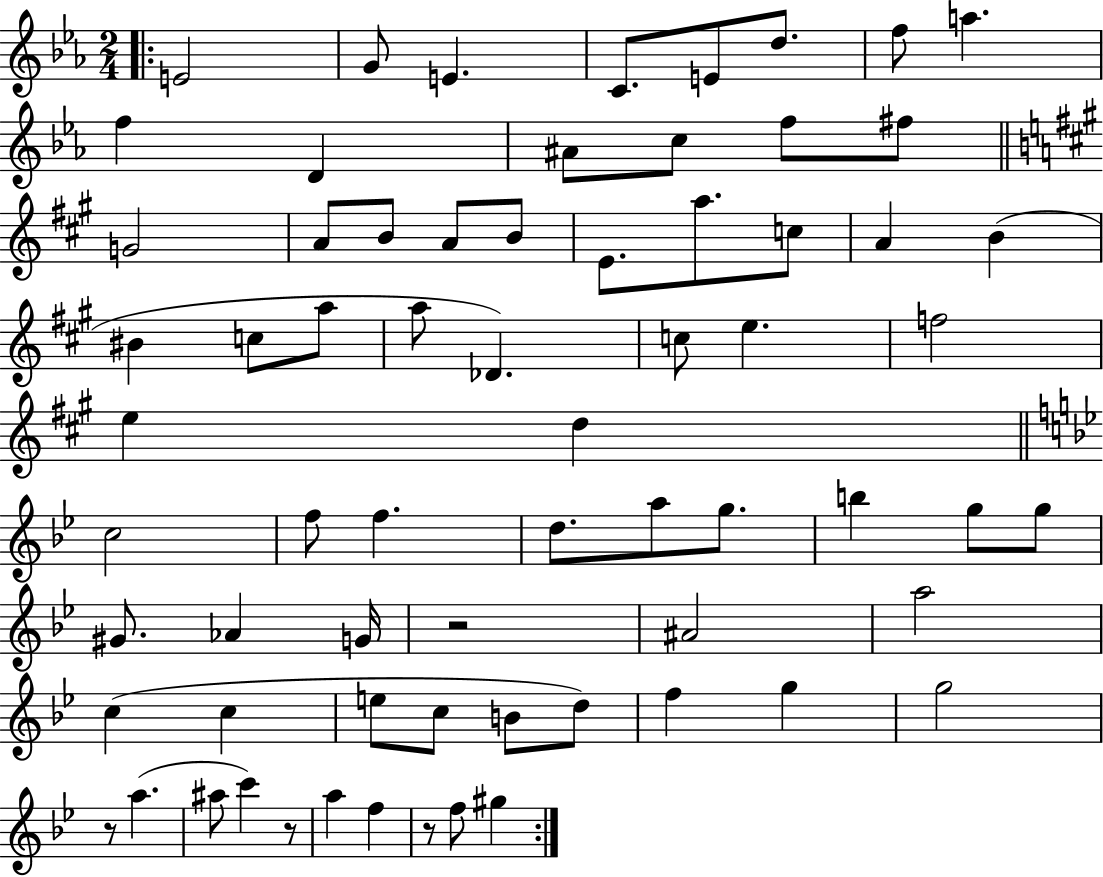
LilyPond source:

{
  \clef treble
  \numericTimeSignature
  \time 2/4
  \key ees \major
  \repeat volta 2 { \bar ".|:" e'2 | g'8 e'4. | c'8. e'8 d''8. | f''8 a''4. | \break f''4 d'4 | ais'8 c''8 f''8 fis''8 | \bar "||" \break \key a \major g'2 | a'8 b'8 a'8 b'8 | e'8. a''8. c''8 | a'4 b'4( | \break bis'4 c''8 a''8 | a''8 des'4.) | c''8 e''4. | f''2 | \break e''4 d''4 | \bar "||" \break \key g \minor c''2 | f''8 f''4. | d''8. a''8 g''8. | b''4 g''8 g''8 | \break gis'8. aes'4 g'16 | r2 | ais'2 | a''2 | \break c''4( c''4 | e''8 c''8 b'8 d''8) | f''4 g''4 | g''2 | \break r8 a''4.( | ais''8 c'''4) r8 | a''4 f''4 | r8 f''8 gis''4 | \break }
}